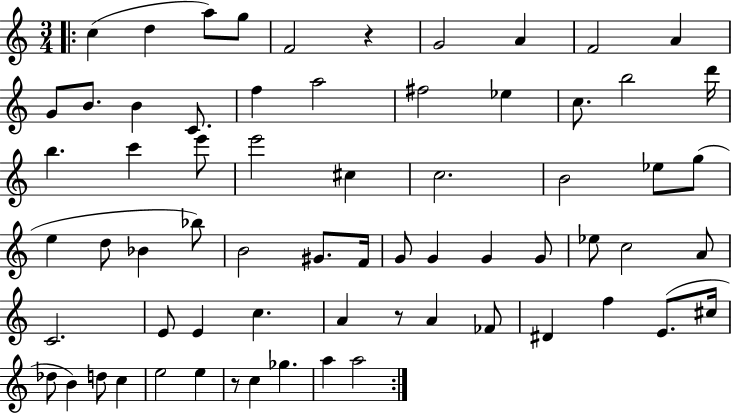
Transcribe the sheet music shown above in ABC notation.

X:1
T:
M:3/4
L:1/8
K:C
|: (c2 d2 a) g | F4 z2 | G4 A2 | F4 A2 |
G B3/2 B2 C3/2 | f2 a4 | ^f4 _e2 | c3/2 b4 d'/2 |
b3 c'2 e' | e'4 ^c2 | c6 | B4 _e (g |
e2 d _B2 _b) | B4 ^G3/2 F/2 | G G2 G2 G | _e c4 A |
C6 | E E2 c3 | A2 z A2 _F | ^D2 f2 (E3/2 ^c/2 |
_d B2) =d c2 | e4 e2 | z c2 _g3 | a2 a4 :|